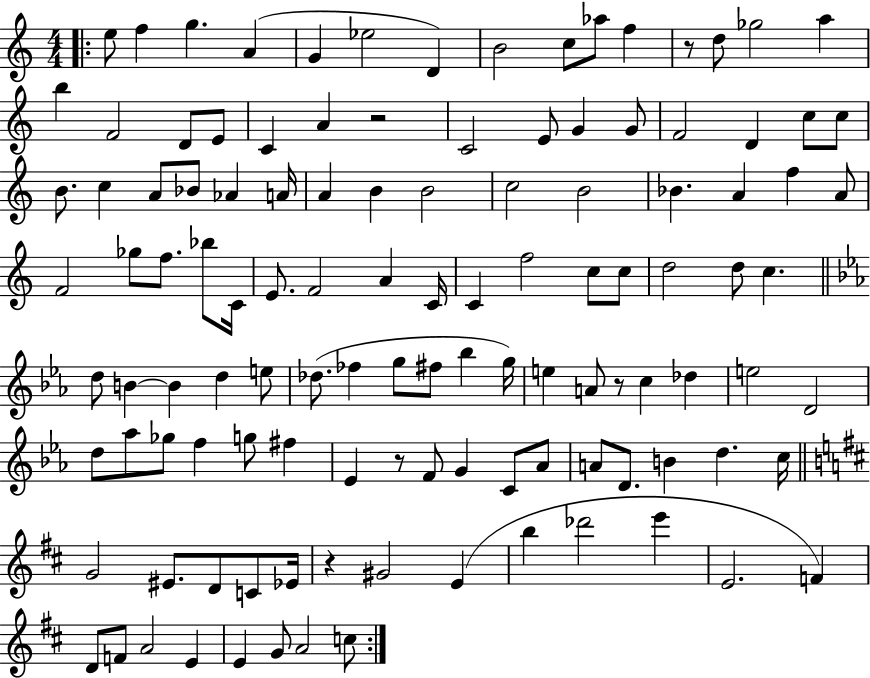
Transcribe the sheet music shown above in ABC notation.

X:1
T:
M:4/4
L:1/8
K:C
|: e f2 g3 (A2 | G2 _e4 D2) | B4 c _a f2 | z d _g4 a2 |
b2 F4 D E | C2 A2 z4 | C4 E G2 G | F4 D2 c c |
B3/2 c2 A _B _A2 =A/2 | A2 B2 B4 | c4 B4 | _B3 A2 f2 A |
F4 _g f3/2 _b C/2 | E3/2 F4 A2 C/2 | C2 f4 c c | d4 d c3 ||
K:Eb
d =B2- =B2 d2 =e | (_d3/2 _f2 g ^f b2 g/2) | =e2 =A z c2 _d2 | =e4 D4 |
d a _g f2 =g ^f2 | E2 z F G2 C A | =A D3/2 =B2 d3 c/2 ||
K:D
G4 ^E3/2 D =C _E/2 | z2 ^G4 (E2 | b2 _d'4 e'2 | E6 =F2) |
D =F A4 E2 | E2 G A4 =c :|